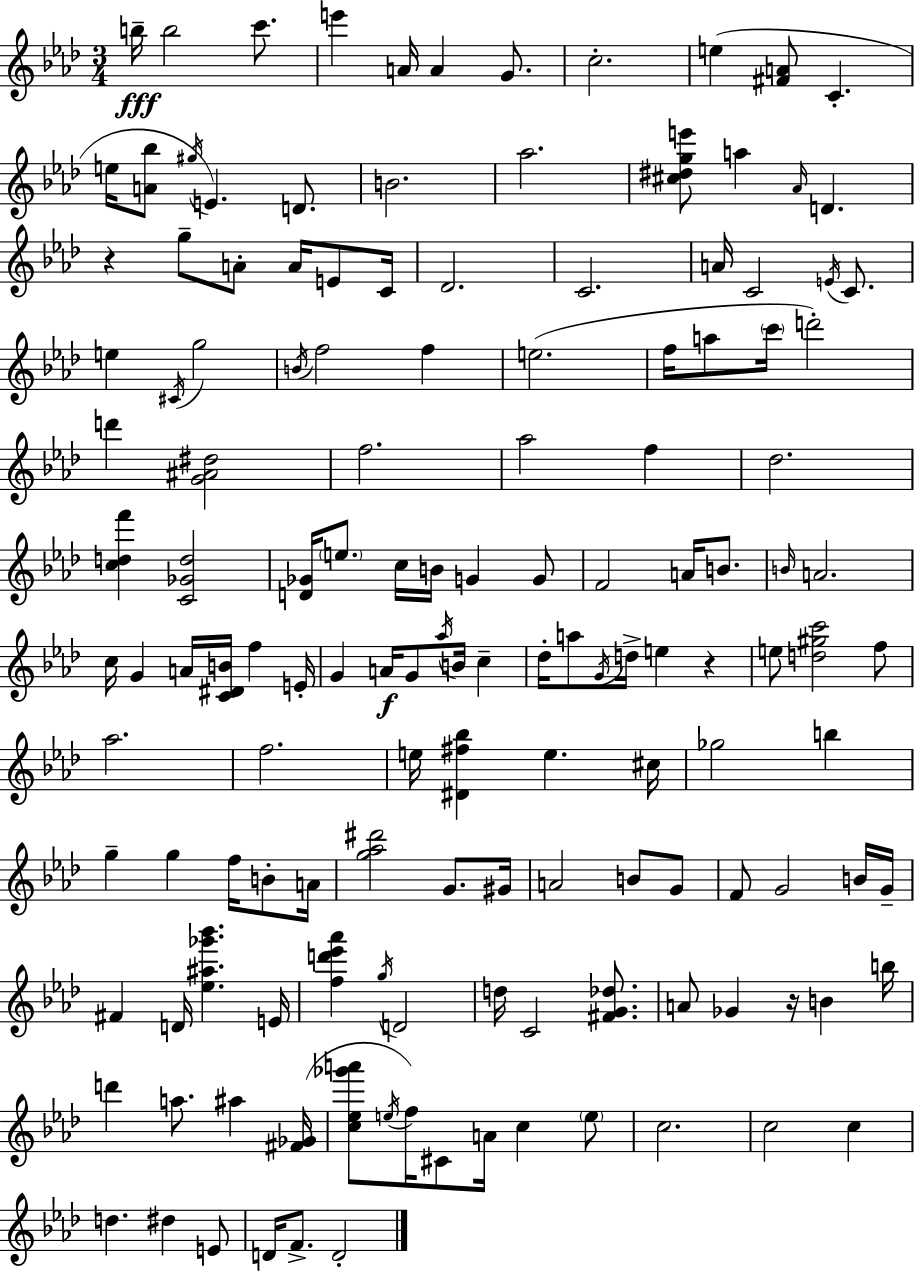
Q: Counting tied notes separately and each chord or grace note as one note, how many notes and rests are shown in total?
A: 143